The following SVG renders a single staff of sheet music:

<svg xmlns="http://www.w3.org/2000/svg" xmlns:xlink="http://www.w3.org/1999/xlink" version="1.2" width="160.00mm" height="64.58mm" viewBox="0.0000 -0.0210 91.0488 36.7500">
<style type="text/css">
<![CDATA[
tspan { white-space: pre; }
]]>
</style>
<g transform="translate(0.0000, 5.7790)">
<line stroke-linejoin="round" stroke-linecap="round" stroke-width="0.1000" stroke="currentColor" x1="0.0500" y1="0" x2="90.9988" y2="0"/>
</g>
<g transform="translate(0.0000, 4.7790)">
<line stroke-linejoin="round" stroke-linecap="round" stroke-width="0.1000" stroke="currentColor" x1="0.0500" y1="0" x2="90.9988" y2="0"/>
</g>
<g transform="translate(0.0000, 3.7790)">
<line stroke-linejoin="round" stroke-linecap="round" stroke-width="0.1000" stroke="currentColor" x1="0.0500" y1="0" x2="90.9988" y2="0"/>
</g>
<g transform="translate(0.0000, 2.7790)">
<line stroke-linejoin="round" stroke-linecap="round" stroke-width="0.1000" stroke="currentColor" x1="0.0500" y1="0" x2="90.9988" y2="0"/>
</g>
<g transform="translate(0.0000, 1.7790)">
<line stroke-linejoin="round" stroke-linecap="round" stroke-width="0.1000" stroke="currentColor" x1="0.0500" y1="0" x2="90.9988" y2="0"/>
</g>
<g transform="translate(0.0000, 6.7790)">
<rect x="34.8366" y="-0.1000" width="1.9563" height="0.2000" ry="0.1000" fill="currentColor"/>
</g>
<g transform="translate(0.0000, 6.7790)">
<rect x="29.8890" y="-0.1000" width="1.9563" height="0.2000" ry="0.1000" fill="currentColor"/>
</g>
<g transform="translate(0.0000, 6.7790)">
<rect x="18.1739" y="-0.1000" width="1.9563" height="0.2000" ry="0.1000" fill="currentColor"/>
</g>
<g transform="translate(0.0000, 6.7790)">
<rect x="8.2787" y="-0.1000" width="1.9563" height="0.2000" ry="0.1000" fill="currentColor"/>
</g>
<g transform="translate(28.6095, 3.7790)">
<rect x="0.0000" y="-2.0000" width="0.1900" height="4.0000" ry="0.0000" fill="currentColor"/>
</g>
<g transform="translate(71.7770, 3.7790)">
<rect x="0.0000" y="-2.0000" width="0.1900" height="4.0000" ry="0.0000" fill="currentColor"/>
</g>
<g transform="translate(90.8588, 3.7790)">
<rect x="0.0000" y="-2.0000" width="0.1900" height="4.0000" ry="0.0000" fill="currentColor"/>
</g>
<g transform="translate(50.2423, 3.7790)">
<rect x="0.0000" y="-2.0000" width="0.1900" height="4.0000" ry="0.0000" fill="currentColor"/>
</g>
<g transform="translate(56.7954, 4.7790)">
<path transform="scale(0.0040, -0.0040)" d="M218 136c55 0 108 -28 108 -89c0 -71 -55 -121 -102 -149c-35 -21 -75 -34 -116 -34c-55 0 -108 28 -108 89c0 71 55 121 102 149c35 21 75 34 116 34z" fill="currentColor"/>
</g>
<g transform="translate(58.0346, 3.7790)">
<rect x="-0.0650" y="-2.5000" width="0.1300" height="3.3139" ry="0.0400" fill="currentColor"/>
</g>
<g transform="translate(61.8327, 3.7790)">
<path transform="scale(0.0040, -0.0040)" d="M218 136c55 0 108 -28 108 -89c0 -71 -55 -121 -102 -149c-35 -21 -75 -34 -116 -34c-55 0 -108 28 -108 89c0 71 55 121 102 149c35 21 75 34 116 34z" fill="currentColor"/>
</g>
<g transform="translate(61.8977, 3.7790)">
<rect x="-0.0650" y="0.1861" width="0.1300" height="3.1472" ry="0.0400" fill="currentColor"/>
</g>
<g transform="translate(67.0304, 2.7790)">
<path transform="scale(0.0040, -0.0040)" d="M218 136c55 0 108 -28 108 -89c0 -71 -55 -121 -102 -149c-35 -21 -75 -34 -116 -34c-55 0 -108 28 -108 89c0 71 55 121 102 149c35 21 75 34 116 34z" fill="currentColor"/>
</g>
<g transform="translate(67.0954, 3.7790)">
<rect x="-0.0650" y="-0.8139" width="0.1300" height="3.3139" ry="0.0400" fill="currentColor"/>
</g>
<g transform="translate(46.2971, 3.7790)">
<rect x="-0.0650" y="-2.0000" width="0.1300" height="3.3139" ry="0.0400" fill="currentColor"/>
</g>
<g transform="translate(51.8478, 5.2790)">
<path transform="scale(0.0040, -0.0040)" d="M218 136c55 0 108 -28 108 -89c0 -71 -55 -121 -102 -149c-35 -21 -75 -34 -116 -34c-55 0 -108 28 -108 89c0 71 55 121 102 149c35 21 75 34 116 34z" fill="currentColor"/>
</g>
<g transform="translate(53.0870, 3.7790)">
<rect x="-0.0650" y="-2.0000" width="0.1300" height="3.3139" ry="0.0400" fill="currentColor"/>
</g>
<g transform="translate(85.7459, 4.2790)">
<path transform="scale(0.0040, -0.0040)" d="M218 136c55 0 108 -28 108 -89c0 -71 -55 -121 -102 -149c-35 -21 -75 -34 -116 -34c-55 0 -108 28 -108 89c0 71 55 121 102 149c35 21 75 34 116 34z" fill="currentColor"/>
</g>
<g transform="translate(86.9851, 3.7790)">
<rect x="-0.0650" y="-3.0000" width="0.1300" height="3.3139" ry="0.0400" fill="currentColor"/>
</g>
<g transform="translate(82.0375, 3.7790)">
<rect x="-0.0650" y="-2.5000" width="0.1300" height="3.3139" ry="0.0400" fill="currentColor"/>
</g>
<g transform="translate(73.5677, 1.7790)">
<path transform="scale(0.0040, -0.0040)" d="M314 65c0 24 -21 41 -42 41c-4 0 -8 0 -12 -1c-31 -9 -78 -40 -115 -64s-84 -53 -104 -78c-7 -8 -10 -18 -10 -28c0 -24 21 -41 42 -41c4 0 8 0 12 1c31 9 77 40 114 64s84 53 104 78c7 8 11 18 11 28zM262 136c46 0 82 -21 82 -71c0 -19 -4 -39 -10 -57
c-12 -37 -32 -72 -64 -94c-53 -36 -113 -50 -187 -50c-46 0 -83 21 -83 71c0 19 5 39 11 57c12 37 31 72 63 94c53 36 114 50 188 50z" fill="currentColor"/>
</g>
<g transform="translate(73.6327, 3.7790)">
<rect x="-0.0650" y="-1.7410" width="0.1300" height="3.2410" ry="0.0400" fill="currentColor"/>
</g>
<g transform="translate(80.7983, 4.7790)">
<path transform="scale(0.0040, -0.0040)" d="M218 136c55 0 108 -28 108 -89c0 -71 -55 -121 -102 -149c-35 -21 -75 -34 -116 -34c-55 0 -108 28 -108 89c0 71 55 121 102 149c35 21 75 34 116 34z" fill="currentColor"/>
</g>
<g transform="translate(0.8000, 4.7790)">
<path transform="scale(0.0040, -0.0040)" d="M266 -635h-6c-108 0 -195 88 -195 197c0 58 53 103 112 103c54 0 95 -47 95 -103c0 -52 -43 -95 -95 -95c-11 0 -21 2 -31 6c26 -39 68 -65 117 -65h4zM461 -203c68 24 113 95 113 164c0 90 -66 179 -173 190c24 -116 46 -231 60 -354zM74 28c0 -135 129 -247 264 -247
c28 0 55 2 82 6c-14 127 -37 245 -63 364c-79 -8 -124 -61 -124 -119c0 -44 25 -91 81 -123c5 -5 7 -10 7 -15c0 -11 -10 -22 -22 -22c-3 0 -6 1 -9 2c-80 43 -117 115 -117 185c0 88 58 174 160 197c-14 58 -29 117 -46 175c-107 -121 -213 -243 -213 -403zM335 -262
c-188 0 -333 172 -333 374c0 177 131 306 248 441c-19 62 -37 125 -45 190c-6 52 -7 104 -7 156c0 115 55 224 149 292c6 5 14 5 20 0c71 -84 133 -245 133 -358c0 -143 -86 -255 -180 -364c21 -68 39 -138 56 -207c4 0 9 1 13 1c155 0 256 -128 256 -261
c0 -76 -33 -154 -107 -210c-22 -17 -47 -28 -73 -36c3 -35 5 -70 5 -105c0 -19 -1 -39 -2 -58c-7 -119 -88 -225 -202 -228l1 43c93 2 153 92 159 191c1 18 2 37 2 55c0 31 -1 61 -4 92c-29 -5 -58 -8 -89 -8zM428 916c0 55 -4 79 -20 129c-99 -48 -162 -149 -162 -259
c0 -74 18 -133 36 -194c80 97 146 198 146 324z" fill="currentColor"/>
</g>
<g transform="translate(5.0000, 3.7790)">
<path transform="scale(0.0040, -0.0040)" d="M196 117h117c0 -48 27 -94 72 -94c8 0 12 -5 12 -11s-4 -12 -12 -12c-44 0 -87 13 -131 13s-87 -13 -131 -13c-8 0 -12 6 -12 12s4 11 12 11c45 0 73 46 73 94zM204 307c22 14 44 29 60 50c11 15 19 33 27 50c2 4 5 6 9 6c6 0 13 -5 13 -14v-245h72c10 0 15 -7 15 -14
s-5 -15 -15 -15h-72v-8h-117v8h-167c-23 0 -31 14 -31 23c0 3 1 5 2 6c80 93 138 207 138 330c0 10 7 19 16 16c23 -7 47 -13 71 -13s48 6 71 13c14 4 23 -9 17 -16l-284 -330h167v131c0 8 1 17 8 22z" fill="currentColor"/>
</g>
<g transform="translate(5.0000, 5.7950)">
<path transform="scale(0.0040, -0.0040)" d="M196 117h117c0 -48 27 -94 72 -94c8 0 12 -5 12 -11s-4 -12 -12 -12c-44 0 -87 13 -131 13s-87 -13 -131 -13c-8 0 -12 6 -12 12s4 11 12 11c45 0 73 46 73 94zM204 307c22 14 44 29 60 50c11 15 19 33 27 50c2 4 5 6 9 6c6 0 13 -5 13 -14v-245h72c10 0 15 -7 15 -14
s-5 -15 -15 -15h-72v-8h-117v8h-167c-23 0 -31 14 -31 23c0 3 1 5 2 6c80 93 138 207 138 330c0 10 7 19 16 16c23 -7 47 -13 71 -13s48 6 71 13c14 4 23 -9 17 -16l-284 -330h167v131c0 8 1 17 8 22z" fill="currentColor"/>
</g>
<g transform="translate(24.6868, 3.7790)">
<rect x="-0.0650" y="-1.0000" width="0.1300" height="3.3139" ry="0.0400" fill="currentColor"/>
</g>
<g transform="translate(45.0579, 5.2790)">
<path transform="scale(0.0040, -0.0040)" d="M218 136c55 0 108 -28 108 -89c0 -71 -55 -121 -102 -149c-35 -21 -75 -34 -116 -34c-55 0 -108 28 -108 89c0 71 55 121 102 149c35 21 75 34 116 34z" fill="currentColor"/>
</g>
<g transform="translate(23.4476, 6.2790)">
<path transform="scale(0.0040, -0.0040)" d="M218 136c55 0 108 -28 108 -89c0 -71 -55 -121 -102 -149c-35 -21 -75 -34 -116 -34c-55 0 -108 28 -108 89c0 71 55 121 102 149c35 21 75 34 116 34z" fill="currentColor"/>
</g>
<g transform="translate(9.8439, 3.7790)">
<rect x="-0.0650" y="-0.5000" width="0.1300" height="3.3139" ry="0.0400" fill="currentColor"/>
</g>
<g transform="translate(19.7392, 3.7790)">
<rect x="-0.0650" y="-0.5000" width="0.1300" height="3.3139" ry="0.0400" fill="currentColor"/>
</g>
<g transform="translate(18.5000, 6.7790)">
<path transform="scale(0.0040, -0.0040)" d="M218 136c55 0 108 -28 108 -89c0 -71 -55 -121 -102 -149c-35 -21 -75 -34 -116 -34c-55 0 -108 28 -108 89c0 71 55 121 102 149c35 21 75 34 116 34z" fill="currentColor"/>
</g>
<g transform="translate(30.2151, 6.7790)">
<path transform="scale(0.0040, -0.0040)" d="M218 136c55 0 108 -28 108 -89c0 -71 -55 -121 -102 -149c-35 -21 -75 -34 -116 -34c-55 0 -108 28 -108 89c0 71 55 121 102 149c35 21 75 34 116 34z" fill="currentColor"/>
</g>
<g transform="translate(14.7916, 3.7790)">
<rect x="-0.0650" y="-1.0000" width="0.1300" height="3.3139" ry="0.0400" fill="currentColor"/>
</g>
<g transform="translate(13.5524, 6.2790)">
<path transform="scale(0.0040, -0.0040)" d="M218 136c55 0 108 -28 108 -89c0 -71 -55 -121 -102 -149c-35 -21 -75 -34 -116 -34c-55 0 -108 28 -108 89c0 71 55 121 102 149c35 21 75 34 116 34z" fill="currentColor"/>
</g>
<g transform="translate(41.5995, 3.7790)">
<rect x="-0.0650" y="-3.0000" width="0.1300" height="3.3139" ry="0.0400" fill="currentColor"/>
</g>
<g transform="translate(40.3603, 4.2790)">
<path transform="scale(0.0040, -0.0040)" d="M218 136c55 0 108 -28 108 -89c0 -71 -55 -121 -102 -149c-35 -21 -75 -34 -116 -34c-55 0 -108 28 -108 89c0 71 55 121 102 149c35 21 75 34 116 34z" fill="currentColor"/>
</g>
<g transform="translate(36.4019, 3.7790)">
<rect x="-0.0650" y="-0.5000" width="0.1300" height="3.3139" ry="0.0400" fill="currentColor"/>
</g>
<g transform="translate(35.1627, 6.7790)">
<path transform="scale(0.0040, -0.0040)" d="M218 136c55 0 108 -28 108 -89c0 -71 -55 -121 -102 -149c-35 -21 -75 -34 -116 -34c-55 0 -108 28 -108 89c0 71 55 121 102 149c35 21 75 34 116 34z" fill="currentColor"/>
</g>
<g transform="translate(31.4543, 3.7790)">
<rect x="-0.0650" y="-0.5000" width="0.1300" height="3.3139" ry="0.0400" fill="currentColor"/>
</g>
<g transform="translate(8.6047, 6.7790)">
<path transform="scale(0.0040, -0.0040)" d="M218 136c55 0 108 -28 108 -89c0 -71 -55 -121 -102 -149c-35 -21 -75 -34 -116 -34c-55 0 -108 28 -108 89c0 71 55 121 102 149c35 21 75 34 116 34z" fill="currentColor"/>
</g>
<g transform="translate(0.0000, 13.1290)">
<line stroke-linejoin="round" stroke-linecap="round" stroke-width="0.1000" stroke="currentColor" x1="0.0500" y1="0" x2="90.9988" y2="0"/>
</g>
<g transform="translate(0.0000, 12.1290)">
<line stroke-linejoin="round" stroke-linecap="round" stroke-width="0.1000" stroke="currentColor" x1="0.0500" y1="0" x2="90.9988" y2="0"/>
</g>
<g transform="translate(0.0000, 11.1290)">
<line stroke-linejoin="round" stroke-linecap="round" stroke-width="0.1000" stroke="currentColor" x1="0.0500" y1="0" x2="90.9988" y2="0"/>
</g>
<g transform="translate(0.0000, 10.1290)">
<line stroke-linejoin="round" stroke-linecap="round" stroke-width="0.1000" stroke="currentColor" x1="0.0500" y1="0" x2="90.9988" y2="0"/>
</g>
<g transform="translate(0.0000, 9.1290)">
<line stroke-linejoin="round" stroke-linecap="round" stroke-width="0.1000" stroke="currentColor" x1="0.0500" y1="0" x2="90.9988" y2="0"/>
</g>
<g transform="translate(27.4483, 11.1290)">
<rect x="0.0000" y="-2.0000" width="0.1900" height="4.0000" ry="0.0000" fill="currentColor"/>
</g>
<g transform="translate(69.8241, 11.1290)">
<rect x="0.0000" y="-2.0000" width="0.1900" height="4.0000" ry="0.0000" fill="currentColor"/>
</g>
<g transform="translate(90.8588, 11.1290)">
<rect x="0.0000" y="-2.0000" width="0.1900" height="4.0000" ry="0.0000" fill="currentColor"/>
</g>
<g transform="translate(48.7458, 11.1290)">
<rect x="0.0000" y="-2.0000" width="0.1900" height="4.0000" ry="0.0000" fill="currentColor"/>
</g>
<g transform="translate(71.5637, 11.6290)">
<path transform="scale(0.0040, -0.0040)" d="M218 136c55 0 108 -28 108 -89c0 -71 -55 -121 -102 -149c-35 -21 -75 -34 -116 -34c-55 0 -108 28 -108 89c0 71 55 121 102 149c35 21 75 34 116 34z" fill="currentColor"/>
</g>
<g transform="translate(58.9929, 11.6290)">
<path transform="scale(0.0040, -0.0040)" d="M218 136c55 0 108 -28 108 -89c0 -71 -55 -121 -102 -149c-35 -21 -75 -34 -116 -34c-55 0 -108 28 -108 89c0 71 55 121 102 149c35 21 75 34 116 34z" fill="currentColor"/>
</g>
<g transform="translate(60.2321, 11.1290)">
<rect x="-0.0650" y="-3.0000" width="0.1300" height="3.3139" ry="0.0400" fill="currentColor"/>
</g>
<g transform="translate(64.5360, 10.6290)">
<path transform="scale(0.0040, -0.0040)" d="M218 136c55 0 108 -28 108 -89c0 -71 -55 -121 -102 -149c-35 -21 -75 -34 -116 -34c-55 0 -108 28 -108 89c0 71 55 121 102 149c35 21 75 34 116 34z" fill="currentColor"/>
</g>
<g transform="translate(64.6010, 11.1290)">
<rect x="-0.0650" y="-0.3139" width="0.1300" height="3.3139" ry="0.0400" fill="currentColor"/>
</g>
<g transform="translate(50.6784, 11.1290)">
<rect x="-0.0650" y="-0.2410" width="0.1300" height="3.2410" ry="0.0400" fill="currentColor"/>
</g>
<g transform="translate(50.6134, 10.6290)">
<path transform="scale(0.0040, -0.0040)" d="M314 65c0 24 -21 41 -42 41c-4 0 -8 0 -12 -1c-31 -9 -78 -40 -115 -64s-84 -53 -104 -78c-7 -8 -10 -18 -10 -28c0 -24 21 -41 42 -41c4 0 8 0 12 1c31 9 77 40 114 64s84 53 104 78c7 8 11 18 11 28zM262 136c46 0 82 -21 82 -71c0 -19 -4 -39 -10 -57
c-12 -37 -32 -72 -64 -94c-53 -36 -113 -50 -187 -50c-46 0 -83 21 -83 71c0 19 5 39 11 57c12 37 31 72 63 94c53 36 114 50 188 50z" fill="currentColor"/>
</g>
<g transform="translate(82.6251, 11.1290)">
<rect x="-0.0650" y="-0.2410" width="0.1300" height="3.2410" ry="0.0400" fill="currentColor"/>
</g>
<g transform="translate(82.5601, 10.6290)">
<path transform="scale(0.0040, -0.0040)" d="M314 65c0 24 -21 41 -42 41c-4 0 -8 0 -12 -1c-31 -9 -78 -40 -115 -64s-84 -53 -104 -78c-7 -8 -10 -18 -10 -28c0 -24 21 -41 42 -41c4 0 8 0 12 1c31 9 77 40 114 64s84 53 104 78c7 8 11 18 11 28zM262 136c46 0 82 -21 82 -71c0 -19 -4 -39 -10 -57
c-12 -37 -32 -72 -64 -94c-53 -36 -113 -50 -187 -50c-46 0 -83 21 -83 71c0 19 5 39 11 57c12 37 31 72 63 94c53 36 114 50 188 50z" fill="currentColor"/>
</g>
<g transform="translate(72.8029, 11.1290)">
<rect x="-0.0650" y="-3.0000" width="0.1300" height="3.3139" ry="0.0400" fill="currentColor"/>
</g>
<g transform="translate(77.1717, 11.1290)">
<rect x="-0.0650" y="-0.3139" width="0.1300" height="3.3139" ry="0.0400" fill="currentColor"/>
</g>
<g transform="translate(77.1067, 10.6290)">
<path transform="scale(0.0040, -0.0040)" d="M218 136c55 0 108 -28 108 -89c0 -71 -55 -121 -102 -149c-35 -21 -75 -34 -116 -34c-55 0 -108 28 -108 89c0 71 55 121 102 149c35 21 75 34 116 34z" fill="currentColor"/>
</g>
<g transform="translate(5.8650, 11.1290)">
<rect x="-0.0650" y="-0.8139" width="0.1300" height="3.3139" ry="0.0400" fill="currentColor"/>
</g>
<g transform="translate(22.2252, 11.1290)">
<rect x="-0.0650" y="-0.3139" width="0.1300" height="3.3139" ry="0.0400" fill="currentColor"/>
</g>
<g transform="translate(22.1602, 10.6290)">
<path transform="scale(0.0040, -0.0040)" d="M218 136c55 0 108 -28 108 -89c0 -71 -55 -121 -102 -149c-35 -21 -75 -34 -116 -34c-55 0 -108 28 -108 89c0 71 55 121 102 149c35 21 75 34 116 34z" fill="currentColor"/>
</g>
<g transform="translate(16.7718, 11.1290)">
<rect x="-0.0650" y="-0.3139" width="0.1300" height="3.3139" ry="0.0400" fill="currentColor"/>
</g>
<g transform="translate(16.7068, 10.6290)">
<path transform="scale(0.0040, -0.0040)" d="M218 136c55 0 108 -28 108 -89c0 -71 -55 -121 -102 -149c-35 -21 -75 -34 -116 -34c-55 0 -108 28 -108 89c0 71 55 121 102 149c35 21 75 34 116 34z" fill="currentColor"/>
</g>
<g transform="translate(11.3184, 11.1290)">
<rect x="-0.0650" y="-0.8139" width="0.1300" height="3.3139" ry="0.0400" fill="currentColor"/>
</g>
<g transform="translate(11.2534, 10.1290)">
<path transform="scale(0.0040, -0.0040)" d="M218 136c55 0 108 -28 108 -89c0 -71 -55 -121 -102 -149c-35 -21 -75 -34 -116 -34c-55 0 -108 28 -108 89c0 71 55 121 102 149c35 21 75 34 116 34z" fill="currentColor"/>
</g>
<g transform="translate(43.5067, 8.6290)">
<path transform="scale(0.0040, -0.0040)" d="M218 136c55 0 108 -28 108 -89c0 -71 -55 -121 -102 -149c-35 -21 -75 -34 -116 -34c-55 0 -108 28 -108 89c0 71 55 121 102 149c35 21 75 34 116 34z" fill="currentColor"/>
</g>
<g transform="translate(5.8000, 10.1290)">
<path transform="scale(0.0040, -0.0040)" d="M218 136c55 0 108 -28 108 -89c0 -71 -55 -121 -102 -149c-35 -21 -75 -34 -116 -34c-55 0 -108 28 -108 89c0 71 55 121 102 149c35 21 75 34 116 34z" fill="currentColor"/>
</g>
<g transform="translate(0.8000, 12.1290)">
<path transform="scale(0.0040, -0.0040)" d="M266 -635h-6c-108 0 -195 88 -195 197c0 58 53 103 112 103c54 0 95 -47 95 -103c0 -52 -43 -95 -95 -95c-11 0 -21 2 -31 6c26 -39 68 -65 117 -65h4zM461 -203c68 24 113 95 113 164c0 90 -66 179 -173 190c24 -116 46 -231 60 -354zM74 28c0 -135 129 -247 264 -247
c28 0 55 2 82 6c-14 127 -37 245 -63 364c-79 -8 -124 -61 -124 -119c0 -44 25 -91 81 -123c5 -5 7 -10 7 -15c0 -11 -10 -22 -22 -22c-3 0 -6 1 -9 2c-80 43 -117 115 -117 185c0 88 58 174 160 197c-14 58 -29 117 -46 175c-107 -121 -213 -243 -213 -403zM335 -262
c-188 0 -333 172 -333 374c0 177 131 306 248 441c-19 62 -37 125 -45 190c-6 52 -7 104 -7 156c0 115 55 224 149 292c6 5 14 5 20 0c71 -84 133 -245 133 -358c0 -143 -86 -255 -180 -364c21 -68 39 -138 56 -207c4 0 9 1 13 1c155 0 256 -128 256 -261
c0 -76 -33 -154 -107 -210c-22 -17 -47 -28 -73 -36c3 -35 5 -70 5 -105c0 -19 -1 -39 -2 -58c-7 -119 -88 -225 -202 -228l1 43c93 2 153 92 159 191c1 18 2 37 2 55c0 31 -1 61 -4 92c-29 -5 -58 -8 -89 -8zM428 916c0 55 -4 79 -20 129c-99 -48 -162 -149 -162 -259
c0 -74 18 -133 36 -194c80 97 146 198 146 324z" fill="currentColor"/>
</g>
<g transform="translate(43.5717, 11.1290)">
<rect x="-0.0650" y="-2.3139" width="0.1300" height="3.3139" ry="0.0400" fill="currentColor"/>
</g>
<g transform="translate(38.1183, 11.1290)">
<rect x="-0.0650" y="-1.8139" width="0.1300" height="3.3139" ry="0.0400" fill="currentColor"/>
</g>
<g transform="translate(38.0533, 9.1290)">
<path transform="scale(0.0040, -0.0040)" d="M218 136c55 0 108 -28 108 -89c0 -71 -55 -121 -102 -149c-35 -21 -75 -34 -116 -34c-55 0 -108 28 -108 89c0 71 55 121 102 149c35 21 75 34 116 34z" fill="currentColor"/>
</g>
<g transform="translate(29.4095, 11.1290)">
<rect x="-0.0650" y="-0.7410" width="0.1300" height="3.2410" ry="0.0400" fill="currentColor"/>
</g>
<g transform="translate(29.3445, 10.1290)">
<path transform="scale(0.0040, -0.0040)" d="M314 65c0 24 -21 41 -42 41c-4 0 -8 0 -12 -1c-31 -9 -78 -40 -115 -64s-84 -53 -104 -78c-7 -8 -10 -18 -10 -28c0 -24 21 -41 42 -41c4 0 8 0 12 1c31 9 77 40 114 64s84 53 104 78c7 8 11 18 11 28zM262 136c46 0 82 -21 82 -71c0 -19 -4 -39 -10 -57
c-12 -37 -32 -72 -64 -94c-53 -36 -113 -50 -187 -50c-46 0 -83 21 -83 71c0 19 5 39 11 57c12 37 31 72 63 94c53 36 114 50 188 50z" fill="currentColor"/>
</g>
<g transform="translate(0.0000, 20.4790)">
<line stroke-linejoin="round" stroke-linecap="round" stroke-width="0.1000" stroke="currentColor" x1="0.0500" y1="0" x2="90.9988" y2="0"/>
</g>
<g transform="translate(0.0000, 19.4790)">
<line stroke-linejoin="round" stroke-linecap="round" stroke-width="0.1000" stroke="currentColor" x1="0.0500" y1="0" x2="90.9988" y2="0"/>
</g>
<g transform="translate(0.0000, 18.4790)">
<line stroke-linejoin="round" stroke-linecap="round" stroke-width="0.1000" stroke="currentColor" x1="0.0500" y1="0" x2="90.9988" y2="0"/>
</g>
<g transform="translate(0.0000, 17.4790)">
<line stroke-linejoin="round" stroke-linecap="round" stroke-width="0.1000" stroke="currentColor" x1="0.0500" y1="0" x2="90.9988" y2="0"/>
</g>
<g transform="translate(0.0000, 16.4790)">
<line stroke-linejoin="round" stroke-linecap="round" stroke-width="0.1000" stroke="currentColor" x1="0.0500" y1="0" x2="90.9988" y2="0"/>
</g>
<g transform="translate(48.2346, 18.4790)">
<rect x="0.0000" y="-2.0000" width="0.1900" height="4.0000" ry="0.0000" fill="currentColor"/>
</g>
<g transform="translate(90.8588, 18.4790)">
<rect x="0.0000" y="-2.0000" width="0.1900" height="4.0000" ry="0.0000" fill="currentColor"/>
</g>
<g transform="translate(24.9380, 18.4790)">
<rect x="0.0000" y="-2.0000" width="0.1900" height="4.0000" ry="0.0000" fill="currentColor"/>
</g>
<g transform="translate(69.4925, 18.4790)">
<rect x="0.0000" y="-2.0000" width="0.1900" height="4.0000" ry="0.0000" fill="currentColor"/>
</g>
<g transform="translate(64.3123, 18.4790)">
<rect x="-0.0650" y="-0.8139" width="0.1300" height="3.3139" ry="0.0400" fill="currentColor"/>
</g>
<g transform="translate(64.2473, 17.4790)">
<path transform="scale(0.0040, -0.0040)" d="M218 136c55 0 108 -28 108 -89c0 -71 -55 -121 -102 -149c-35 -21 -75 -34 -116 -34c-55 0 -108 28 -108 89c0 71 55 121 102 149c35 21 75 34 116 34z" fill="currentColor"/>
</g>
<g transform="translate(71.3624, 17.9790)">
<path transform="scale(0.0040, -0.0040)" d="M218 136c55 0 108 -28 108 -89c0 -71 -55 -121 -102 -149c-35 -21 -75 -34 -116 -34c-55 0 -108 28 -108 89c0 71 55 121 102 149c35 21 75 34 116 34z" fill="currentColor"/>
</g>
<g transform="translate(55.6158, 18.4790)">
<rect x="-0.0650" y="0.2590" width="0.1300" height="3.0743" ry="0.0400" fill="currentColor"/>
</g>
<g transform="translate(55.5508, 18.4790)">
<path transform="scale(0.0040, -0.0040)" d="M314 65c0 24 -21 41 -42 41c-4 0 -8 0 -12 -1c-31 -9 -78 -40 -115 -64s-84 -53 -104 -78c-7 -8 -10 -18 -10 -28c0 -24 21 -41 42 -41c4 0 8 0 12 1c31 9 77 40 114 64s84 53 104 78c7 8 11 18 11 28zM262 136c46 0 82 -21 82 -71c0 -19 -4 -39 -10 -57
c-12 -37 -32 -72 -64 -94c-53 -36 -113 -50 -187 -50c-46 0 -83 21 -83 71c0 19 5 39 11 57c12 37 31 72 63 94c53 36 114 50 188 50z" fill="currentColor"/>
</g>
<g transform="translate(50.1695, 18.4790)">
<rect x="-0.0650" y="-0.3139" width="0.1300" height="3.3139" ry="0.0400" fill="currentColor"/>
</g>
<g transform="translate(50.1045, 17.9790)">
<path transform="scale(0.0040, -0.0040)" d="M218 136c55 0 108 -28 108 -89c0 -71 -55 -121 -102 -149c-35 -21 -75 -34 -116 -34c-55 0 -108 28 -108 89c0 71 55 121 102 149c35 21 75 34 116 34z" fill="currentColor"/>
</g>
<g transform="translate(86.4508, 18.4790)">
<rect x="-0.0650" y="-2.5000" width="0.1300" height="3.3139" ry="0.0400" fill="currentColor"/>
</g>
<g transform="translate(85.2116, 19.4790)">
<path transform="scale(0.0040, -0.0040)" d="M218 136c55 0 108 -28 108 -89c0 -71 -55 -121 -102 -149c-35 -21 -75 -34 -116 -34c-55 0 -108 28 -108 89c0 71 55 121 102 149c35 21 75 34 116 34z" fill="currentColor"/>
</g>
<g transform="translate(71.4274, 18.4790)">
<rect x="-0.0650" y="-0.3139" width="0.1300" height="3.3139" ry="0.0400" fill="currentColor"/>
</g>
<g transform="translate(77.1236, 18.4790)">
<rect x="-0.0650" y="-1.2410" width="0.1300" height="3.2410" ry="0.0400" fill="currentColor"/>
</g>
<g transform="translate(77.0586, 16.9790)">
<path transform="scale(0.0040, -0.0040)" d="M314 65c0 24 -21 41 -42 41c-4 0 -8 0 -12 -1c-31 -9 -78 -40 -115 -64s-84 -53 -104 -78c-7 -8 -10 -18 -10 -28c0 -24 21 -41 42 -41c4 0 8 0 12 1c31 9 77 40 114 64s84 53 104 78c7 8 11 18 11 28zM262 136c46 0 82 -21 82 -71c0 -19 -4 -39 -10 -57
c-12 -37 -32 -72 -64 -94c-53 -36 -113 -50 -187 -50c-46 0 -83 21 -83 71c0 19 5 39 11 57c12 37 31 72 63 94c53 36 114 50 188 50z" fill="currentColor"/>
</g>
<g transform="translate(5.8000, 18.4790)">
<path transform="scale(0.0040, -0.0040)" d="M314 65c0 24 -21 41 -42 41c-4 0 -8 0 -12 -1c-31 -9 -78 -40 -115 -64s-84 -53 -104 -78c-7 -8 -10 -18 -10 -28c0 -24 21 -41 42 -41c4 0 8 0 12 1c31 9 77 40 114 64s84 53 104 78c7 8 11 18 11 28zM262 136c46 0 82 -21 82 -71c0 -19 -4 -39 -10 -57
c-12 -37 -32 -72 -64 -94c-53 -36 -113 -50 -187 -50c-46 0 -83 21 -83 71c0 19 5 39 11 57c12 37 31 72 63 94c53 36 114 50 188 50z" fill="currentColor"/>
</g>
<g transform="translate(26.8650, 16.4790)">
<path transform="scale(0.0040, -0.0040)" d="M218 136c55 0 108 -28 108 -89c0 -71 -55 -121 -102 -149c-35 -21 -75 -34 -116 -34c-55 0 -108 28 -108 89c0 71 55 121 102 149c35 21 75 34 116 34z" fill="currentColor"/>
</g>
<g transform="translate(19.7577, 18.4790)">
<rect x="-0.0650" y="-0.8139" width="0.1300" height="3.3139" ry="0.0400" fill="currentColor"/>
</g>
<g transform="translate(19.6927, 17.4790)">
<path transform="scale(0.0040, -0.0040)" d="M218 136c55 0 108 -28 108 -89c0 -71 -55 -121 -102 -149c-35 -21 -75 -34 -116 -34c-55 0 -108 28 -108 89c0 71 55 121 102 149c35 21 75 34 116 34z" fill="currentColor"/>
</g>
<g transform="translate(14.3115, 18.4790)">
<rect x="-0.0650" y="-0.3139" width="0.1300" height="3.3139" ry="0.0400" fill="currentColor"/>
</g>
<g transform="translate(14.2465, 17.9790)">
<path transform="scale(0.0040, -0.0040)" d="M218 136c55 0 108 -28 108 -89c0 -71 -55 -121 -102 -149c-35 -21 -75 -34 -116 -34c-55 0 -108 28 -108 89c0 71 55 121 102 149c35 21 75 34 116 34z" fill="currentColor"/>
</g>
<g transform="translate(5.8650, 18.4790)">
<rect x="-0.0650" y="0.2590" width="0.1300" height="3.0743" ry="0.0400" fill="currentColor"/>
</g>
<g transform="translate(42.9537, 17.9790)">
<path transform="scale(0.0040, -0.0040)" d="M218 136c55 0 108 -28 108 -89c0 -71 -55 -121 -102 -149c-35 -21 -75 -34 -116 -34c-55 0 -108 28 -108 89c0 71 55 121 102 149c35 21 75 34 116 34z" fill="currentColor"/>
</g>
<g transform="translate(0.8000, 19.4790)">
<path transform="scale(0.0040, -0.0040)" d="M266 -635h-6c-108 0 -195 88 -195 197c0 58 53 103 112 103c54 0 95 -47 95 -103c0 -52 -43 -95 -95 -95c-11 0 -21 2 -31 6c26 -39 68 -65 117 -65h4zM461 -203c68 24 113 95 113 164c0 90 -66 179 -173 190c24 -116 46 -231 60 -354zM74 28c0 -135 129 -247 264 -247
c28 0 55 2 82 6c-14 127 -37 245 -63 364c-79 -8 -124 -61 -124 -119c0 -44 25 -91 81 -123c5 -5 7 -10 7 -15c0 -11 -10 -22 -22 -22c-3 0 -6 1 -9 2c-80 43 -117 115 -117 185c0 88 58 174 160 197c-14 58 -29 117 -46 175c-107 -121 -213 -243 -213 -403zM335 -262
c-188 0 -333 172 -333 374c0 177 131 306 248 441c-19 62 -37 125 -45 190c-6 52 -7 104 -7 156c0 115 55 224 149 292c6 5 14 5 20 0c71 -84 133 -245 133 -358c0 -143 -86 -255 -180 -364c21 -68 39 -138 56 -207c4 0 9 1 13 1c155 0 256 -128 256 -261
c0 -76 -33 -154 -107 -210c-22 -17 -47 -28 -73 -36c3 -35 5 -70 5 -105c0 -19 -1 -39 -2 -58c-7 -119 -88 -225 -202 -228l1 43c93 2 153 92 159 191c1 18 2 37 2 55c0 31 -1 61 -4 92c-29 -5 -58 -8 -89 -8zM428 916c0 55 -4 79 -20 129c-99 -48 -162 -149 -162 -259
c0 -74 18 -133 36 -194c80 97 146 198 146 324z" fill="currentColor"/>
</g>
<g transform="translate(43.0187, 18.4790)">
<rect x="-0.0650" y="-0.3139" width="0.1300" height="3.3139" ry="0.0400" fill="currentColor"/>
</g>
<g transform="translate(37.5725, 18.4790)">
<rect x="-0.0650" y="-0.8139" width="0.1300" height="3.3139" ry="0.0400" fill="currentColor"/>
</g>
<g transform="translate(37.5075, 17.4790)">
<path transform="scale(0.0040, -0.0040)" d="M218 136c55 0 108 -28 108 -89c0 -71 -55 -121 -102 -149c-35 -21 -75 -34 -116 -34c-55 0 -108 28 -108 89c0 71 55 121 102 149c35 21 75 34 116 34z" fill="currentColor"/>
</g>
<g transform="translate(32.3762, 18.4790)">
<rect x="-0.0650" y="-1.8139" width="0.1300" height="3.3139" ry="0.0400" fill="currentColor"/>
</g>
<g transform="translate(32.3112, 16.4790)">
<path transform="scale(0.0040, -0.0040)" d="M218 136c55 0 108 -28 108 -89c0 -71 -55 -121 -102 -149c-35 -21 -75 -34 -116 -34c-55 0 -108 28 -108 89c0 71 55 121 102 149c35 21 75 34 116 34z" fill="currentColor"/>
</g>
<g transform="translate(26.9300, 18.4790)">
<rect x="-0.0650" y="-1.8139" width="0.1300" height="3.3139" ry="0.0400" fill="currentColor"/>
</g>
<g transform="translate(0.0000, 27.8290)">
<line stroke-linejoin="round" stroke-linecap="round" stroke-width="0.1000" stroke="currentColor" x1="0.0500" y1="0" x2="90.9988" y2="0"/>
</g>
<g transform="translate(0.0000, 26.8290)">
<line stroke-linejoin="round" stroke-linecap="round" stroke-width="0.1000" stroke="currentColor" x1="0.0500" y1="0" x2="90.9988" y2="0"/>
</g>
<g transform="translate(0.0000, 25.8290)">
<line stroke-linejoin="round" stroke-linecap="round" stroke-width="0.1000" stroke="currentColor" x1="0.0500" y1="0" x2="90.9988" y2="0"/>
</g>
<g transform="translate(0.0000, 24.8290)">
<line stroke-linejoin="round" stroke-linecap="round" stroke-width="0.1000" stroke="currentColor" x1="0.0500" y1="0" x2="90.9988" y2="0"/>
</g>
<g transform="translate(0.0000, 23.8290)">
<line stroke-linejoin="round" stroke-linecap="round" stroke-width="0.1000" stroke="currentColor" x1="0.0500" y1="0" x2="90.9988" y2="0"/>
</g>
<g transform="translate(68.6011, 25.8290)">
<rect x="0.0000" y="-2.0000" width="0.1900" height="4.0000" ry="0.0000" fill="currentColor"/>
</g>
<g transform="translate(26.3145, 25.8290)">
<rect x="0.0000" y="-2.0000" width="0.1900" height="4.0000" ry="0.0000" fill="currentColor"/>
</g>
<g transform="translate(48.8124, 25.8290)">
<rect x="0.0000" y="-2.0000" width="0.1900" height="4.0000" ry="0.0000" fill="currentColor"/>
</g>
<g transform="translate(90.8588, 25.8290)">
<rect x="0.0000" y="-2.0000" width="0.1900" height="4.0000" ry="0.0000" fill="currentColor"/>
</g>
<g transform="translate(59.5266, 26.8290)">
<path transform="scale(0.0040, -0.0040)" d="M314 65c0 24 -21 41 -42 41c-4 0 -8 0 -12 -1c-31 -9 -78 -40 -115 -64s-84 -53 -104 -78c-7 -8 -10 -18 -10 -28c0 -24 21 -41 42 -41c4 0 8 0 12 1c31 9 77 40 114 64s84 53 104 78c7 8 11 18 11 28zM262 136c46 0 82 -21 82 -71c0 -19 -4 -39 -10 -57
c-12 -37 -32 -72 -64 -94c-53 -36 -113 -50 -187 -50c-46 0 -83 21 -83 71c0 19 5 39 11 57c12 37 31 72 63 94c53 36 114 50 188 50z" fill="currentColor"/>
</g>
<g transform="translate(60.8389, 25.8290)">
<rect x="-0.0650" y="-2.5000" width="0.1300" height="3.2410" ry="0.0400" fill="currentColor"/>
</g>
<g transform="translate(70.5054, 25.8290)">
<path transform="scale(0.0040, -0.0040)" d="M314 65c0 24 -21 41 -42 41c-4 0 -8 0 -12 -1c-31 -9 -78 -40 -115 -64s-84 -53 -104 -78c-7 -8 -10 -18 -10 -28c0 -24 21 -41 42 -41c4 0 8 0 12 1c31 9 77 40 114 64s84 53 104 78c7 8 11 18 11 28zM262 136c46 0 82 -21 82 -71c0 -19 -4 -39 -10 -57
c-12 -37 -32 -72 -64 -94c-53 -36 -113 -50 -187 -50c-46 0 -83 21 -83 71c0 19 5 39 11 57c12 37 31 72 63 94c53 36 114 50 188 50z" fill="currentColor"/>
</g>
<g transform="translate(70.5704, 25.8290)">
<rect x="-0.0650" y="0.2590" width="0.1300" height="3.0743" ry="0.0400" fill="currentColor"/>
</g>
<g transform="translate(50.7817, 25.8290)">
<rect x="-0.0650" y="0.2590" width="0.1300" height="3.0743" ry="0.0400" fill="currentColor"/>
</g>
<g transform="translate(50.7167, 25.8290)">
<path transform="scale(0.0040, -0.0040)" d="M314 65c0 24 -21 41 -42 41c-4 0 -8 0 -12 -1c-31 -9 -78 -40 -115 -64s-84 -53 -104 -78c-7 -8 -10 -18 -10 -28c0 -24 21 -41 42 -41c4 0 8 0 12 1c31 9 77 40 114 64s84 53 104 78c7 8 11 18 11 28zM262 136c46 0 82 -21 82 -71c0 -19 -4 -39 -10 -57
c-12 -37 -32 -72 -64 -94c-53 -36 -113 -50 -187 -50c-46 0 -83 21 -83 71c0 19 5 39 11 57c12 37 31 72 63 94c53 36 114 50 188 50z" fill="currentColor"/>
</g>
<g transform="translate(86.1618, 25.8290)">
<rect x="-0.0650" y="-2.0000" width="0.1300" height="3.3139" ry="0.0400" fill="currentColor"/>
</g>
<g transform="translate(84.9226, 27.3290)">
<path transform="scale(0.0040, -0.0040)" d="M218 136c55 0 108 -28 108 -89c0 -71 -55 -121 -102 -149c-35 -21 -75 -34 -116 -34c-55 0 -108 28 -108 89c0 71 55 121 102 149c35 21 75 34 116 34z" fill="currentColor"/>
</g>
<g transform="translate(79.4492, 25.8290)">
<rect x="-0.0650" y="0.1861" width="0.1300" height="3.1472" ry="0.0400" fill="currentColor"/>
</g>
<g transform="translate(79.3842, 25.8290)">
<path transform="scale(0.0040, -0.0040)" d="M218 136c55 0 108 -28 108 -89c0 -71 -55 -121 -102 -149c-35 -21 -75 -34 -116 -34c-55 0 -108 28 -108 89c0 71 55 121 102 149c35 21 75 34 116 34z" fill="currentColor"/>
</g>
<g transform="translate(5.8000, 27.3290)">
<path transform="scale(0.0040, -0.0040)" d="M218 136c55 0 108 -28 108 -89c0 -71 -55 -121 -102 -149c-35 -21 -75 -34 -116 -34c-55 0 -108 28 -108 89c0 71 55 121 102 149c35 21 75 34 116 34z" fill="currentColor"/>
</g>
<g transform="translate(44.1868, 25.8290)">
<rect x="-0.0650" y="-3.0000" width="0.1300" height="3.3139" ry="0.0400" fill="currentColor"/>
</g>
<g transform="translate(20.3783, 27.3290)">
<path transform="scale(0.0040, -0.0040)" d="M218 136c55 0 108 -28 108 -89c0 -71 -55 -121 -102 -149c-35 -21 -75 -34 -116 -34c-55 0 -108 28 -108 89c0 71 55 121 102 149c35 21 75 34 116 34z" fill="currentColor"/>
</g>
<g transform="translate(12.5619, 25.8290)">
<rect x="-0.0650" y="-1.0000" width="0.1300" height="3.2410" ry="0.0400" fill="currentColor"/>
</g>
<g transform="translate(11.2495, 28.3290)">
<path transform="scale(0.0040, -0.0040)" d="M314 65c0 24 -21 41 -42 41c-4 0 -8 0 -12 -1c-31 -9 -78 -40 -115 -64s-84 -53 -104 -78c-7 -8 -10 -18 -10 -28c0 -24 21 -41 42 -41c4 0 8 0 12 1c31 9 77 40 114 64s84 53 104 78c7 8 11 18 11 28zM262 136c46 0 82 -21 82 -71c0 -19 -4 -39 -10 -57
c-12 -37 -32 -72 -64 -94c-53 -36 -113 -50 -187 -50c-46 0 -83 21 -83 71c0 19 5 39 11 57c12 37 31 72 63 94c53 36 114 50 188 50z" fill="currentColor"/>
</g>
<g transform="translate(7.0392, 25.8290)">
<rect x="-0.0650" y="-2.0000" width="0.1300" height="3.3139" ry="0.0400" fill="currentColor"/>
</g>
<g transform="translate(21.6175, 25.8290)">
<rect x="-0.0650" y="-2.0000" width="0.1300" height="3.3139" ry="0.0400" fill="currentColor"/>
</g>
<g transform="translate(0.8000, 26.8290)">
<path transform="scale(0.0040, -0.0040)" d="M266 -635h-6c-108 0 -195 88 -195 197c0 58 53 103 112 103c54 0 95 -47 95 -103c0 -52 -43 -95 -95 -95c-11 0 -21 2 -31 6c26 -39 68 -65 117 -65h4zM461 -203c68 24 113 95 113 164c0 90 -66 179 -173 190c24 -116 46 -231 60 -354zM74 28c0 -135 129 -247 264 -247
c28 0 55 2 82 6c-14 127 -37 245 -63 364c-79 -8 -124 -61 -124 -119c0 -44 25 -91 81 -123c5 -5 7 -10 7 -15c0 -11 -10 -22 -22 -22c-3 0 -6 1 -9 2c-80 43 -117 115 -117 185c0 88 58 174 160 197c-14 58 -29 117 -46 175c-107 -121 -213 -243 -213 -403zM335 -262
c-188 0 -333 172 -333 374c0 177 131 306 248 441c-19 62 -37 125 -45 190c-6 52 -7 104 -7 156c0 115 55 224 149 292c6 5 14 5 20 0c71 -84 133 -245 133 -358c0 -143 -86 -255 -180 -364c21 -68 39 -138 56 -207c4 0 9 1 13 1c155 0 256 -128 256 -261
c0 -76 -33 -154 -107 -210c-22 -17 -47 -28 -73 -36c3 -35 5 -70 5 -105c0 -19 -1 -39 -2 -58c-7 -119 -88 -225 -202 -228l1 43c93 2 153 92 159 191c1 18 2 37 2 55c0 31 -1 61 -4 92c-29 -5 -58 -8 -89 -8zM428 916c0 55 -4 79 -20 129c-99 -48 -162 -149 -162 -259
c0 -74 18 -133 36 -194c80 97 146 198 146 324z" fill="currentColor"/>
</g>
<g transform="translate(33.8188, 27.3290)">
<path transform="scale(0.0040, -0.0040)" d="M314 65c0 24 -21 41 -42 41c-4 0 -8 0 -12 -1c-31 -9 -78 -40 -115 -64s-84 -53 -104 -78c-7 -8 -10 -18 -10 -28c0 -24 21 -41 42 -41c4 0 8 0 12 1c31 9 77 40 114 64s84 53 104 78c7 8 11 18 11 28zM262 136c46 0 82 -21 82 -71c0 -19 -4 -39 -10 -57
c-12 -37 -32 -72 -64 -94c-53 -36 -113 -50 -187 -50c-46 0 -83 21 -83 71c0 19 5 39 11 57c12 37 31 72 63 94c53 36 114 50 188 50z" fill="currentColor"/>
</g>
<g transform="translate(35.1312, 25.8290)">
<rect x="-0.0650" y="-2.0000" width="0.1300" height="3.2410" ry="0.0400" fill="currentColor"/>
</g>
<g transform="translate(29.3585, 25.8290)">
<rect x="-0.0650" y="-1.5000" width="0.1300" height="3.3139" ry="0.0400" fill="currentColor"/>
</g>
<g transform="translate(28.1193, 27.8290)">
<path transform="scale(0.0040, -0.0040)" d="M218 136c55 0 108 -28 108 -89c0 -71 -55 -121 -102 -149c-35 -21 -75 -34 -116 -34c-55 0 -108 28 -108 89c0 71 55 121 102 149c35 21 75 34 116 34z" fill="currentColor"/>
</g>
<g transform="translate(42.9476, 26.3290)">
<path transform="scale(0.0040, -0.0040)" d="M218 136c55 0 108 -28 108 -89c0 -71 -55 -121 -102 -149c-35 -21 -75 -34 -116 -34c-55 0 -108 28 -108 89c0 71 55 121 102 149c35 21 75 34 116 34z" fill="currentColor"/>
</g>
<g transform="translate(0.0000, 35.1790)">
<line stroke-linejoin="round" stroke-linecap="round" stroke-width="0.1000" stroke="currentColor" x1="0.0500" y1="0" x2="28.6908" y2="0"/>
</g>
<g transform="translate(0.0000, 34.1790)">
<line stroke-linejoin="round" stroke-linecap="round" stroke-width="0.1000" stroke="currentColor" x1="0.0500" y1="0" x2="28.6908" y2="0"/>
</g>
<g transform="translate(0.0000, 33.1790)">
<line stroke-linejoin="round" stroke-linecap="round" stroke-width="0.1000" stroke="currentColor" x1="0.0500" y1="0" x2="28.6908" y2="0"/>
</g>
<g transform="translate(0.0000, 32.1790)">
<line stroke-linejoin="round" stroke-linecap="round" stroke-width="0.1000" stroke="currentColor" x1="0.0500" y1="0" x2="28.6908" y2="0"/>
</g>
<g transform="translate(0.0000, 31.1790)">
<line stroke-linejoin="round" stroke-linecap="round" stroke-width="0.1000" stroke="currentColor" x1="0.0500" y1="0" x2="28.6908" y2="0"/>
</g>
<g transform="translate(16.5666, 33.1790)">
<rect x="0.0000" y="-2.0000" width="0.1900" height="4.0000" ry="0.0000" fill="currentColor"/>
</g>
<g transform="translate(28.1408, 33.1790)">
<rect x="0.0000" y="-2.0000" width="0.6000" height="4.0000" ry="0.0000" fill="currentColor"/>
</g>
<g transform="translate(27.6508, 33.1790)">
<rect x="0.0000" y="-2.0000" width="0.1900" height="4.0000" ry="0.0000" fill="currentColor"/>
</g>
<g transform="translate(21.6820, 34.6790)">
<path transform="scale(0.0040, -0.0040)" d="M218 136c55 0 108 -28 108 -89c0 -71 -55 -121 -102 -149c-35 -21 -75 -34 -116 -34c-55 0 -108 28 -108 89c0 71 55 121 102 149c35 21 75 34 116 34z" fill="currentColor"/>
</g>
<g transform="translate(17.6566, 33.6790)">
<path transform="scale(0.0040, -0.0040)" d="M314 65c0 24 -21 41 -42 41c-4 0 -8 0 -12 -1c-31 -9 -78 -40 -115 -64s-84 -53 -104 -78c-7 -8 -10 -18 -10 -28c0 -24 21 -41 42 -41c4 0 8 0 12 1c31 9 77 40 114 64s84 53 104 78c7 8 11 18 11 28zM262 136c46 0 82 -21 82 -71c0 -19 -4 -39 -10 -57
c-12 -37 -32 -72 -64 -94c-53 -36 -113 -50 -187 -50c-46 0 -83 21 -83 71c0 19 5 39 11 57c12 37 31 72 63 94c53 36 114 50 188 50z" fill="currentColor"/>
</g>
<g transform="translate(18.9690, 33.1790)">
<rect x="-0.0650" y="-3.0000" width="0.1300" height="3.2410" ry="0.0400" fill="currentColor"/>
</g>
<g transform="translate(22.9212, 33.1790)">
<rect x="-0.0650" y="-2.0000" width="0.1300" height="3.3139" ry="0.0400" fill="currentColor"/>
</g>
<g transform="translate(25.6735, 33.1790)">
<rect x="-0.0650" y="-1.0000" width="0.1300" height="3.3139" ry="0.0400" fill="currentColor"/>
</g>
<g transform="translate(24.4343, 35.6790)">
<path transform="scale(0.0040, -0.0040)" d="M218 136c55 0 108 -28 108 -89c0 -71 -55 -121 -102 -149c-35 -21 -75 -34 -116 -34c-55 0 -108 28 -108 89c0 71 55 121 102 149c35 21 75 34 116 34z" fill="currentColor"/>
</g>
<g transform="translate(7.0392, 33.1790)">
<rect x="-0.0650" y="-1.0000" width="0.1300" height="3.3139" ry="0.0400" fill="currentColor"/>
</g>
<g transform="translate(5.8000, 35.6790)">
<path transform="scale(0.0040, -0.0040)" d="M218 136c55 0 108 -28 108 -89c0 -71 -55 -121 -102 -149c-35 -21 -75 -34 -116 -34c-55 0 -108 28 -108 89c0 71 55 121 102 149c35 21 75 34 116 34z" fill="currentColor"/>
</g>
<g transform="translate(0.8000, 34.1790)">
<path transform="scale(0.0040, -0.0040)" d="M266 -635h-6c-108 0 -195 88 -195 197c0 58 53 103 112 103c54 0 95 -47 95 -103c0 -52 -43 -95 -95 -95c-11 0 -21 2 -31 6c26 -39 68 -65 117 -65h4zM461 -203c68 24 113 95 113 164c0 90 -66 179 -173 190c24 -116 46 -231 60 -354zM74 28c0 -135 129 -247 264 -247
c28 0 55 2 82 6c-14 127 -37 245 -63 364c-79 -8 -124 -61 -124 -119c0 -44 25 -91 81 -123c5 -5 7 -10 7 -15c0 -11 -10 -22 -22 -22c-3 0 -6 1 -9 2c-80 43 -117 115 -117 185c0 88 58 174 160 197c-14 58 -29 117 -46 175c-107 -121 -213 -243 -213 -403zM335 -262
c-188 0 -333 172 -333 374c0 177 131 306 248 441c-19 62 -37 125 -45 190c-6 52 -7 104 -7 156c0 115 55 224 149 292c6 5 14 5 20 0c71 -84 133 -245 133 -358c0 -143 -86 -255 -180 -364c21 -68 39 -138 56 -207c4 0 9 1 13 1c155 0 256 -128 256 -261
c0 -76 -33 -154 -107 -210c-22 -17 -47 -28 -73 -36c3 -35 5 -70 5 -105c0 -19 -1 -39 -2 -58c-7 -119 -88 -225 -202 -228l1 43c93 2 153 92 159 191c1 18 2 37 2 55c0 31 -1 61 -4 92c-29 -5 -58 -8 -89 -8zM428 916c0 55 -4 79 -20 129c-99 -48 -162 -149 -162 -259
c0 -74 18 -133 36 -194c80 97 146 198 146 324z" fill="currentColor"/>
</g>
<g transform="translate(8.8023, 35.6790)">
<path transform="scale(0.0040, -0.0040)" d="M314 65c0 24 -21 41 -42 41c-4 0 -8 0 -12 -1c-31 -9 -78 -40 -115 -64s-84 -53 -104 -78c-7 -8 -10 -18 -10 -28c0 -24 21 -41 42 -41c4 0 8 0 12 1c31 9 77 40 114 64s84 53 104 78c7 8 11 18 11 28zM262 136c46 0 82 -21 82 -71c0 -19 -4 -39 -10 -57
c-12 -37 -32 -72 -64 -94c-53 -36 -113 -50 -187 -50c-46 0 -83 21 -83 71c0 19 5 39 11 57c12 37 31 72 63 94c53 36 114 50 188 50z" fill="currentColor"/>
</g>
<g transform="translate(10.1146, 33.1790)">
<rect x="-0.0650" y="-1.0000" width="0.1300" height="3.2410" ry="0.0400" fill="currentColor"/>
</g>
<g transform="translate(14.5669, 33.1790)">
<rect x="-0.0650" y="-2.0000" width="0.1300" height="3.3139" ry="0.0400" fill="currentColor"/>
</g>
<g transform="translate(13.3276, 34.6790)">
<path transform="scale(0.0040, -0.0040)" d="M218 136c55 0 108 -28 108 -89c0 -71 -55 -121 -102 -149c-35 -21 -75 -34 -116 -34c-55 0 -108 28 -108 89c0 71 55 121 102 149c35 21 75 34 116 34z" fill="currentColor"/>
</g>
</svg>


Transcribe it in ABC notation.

X:1
T:
M:4/4
L:1/8
K:C
C2 D2 C2 D2 | C2 C2 A2 F2 | F2 G2 B2 d2 | f4 G2 A2 |
d2 d2 c2 c2 | d4 f2 g2 | c4 A2 c2 | A2 c2 c4 |
B4 c2 d2 | f2 f2 d2 c2 | c2 B4 d2 | c2 e4 G2 |
F2 D4 F2 | E2 F4 A2 | B4 G4 | B4 B2 F2 |
D2 D4 F2 | A4 F2 D2 |]